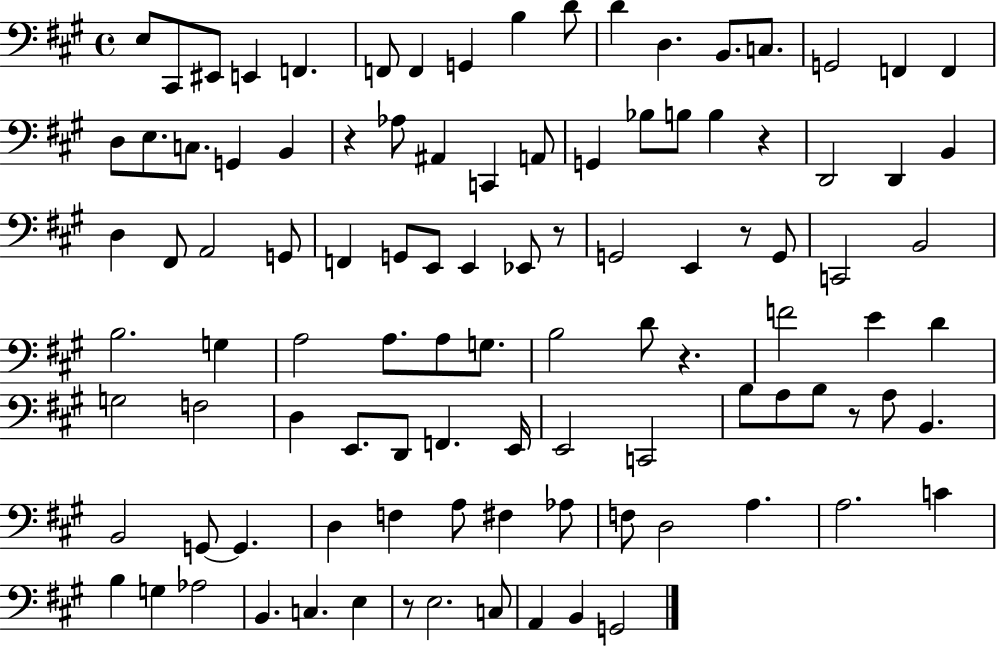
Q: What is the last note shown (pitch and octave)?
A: G2